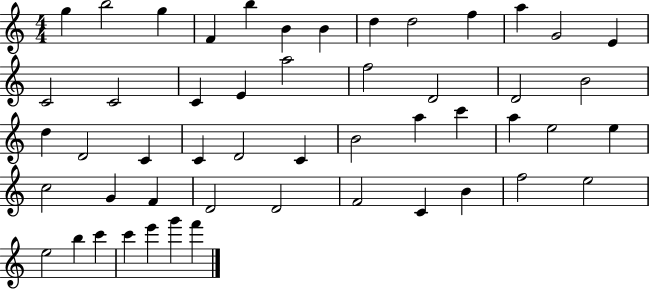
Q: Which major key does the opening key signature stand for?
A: C major